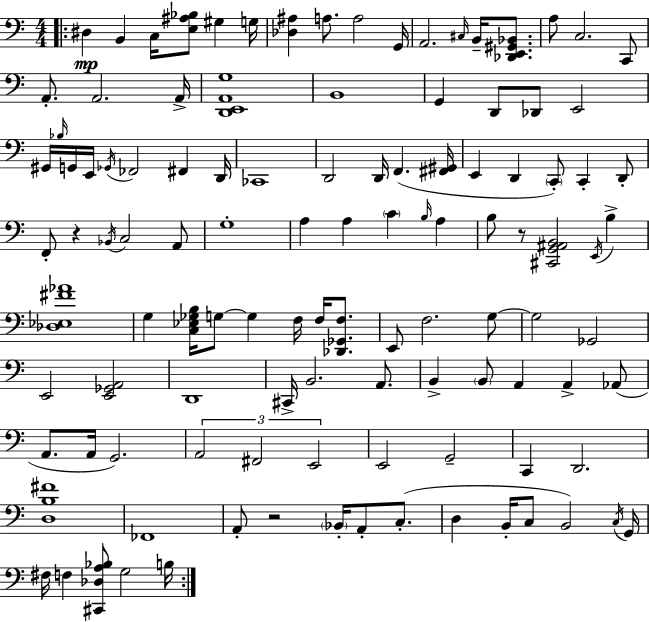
X:1
T:
M:4/4
L:1/8
K:C clef=bass
|: !mp!^D,2 B,,2 C,/2 [E,^A,_B,] ^G,2 =G,/2 | [_D,^A,]2 =A,3/2 =A,4 G,,/2 | A,,6 {^C,/2} !tenuto!B,,/2 [_D,,E,,^G,,_B,,]3/2 | A, C,6 C,, |
.A,,3/2 A,,6 !accent!A,,/2 | [D,,E,,A,,G,]8 | B,,8 | G,,2 D,, _D,, E,,4 |
^G,,/2 {_B,/2} =G,,/2 E,,/2 {/_G,,/2} _F,,4 ^F,,2 D,,/2 | _C,,8 | D,,4 D,,/2 (F,,3 [^F,,^G,,]/2 | E,,2 D,,2 .C,,) .C,,2 .D,, |
.F,, z2 {/_B,,/2} C,4 A,, | .G,8 | A,2 A,2 C2 {B,/2} A,2 | B, z [^C,,G,,^A,,B,,]4 {/E,,/2} !accent!B,2 |
[_D,_E,^F_A]8 | G,2 [C,_E,_G,B,]/2 =G,- =G,2 F,/2 F,/2 [_D,,_G,,F,]3/2 | E,, F,6 G,- | G,4 _G,,4 |
E,,4 [E,,_G,,A,,]4 | D,,8 | !accent!^C,,/2 B,,6 A,,3/2 | !accent!B,,2 B,, A,,2 !accent!A,,2 (_A,, |
A,,3/2 A,,/2 G,,6) | (3A,,4 ^F,,4 E,,4 | E,,4 !tenuto!G,,4 | C,,2 D,,6 |
[D,B,^F]8 | _F,,8 | .A,, z4 ._B,,/2 .A,, (.C,3/2 | D,2 .B,,/2 C, B,,4) {/C,/2} G,,/2 |
^F,/2 =F,2 [^C,,_D,A,_B,] G,4 =B,/2 :|